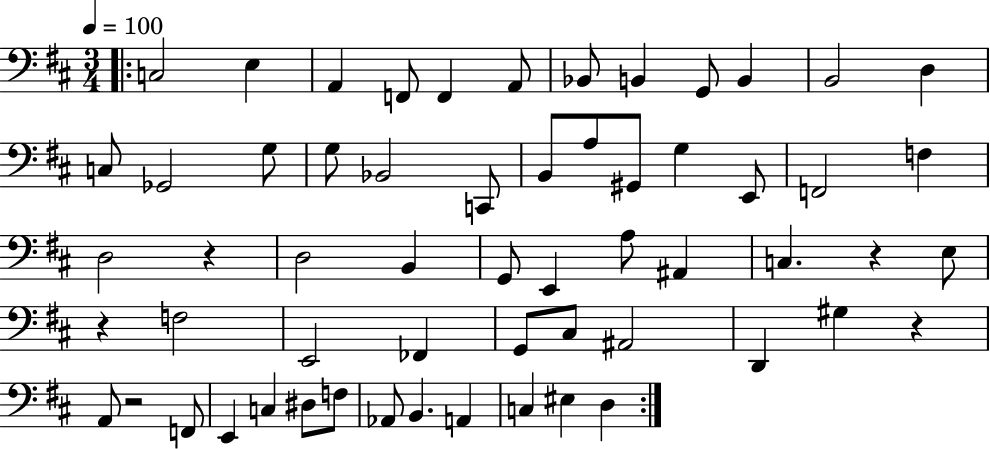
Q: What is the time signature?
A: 3/4